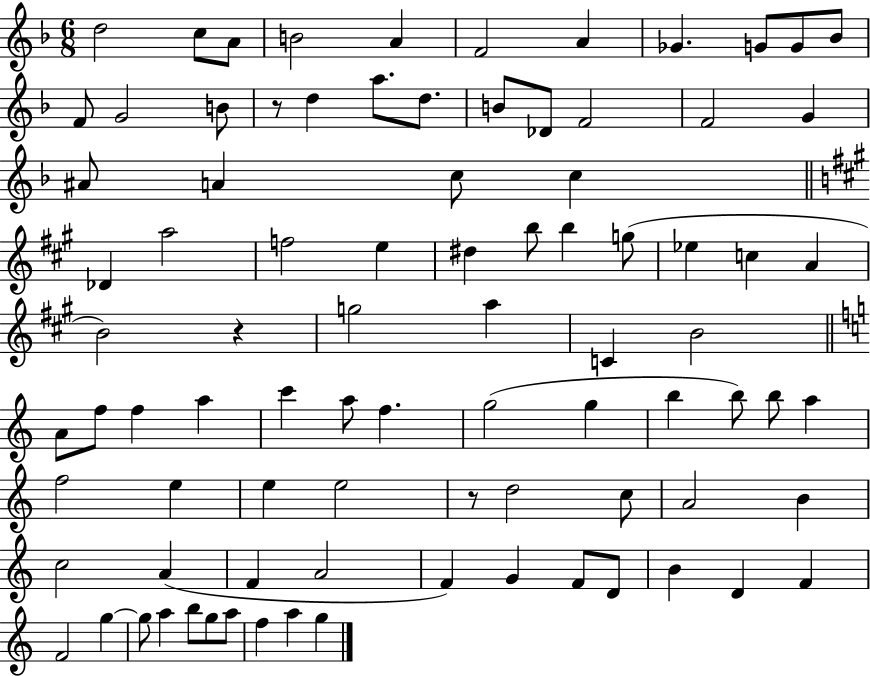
{
  \clef treble
  \numericTimeSignature
  \time 6/8
  \key f \major
  d''2 c''8 a'8 | b'2 a'4 | f'2 a'4 | ges'4. g'8 g'8 bes'8 | \break f'8 g'2 b'8 | r8 d''4 a''8. d''8. | b'8 des'8 f'2 | f'2 g'4 | \break ais'8 a'4 c''8 c''4 | \bar "||" \break \key a \major des'4 a''2 | f''2 e''4 | dis''4 b''8 b''4 g''8( | ees''4 c''4 a'4 | \break b'2) r4 | g''2 a''4 | c'4 b'2 | \bar "||" \break \key a \minor a'8 f''8 f''4 a''4 | c'''4 a''8 f''4. | g''2( g''4 | b''4 b''8) b''8 a''4 | \break f''2 e''4 | e''4 e''2 | r8 d''2 c''8 | a'2 b'4 | \break c''2 a'4( | f'4 a'2 | f'4) g'4 f'8 d'8 | b'4 d'4 f'4 | \break f'2 g''4~ | g''8 a''4 b''8 g''8 a''8 | f''4 a''4 g''4 | \bar "|."
}